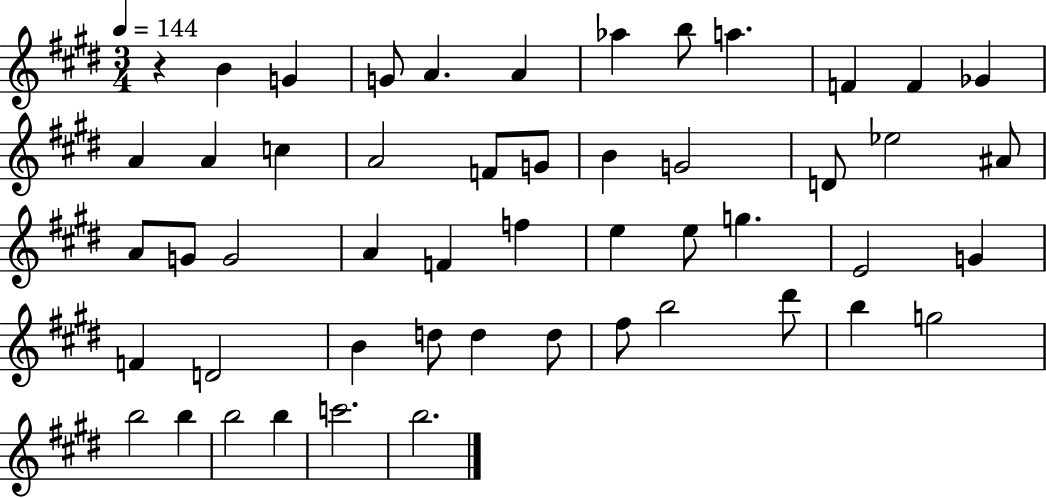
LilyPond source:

{
  \clef treble
  \numericTimeSignature
  \time 3/4
  \key e \major
  \tempo 4 = 144
  r4 b'4 g'4 | g'8 a'4. a'4 | aes''4 b''8 a''4. | f'4 f'4 ges'4 | \break a'4 a'4 c''4 | a'2 f'8 g'8 | b'4 g'2 | d'8 ees''2 ais'8 | \break a'8 g'8 g'2 | a'4 f'4 f''4 | e''4 e''8 g''4. | e'2 g'4 | \break f'4 d'2 | b'4 d''8 d''4 d''8 | fis''8 b''2 dis'''8 | b''4 g''2 | \break b''2 b''4 | b''2 b''4 | c'''2. | b''2. | \break \bar "|."
}